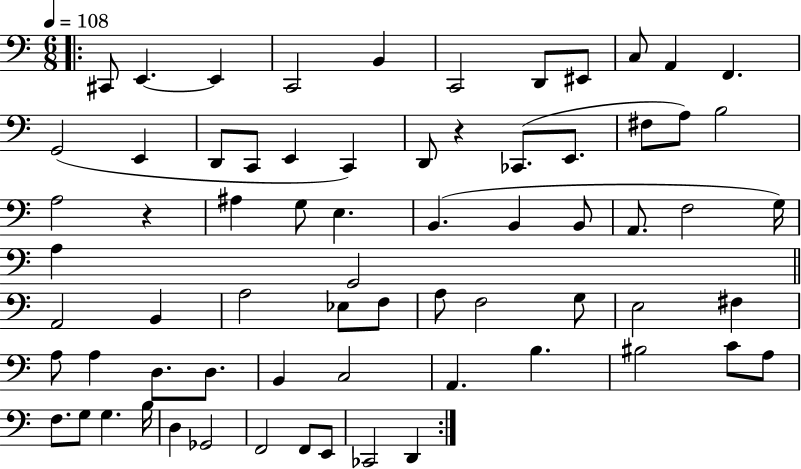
{
  \clef bass
  \numericTimeSignature
  \time 6/8
  \key c \major
  \tempo 4 = 108
  \repeat volta 2 { \bar ".|:" cis,8 e,4.~ e,4 | c,2 b,4 | c,2 d,8 eis,8 | c8 a,4 f,4. | \break g,2( e,4 | d,8 c,8 e,4 c,4) | d,8 r4 ces,8.( e,8. | fis8 a8) b2 | \break a2 r4 | ais4 g8 e4. | b,4.( b,4 b,8 | a,8. f2 g16) | \break a4 g,2 | \bar "||" \break \key c \major a,2 b,4 | a2 ees8 f8 | a8 f2 g8 | e2 fis4 | \break a8 a4 d8. d8. | b,4 c2 | a,4. b4. | bis2 c'8 a8 | \break f8. g8 g4. b16 | d4 ges,2 | f,2 f,8 e,8 | ces,2 d,4 | \break }
}